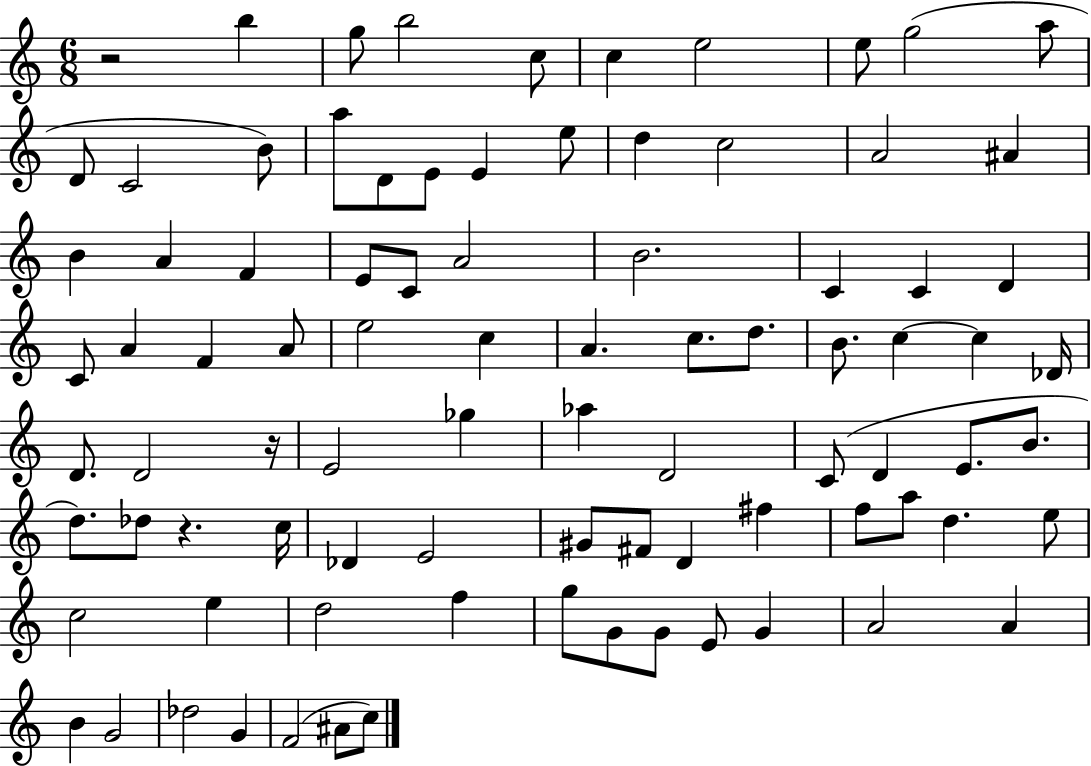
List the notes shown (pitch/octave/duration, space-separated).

R/h B5/q G5/e B5/h C5/e C5/q E5/h E5/e G5/h A5/e D4/e C4/h B4/e A5/e D4/e E4/e E4/q E5/e D5/q C5/h A4/h A#4/q B4/q A4/q F4/q E4/e C4/e A4/h B4/h. C4/q C4/q D4/q C4/e A4/q F4/q A4/e E5/h C5/q A4/q. C5/e. D5/e. B4/e. C5/q C5/q Db4/s D4/e. D4/h R/s E4/h Gb5/q Ab5/q D4/h C4/e D4/q E4/e. B4/e. D5/e. Db5/e R/q. C5/s Db4/q E4/h G#4/e F#4/e D4/q F#5/q F5/e A5/e D5/q. E5/e C5/h E5/q D5/h F5/q G5/e G4/e G4/e E4/e G4/q A4/h A4/q B4/q G4/h Db5/h G4/q F4/h A#4/e C5/e